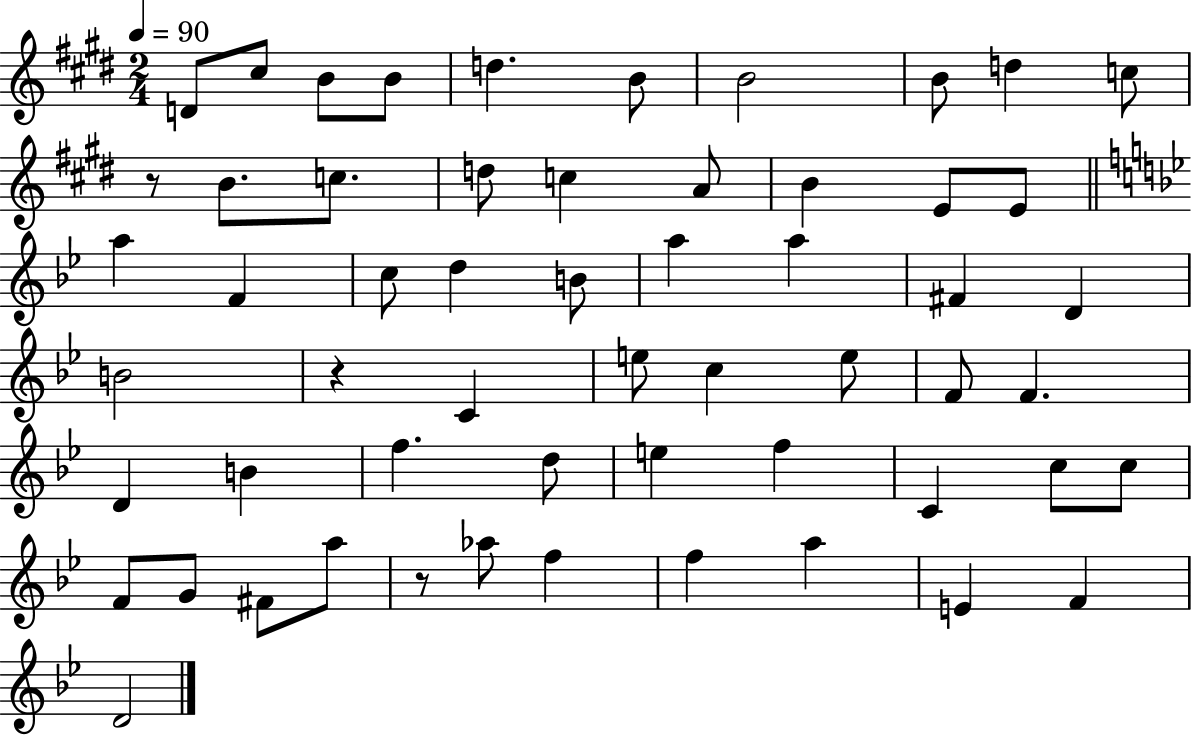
D4/e C#5/e B4/e B4/e D5/q. B4/e B4/h B4/e D5/q C5/e R/e B4/e. C5/e. D5/e C5/q A4/e B4/q E4/e E4/e A5/q F4/q C5/e D5/q B4/e A5/q A5/q F#4/q D4/q B4/h R/q C4/q E5/e C5/q E5/e F4/e F4/q. D4/q B4/q F5/q. D5/e E5/q F5/q C4/q C5/e C5/e F4/e G4/e F#4/e A5/e R/e Ab5/e F5/q F5/q A5/q E4/q F4/q D4/h